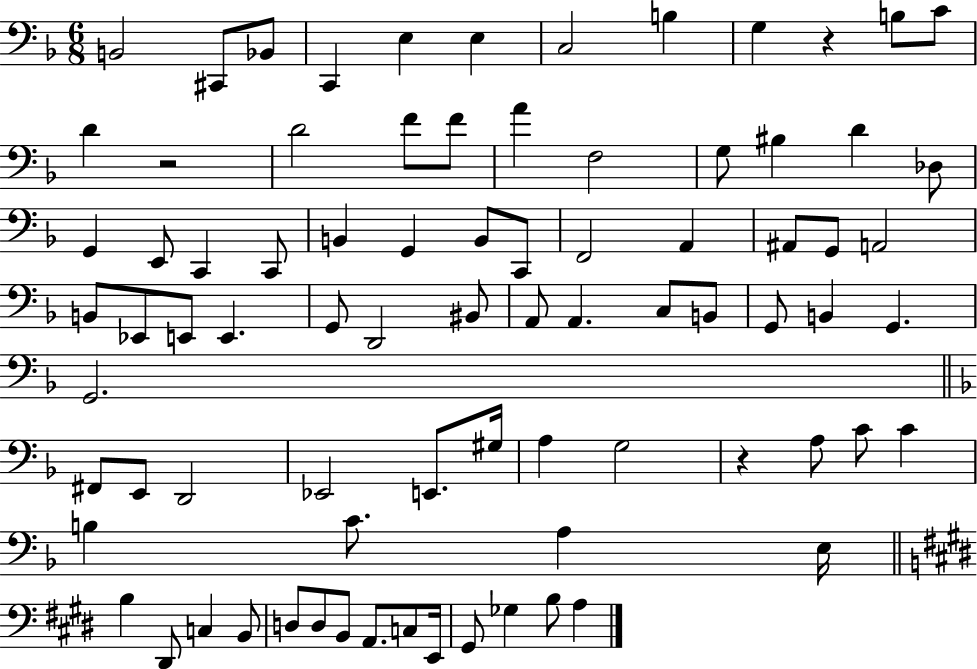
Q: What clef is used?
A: bass